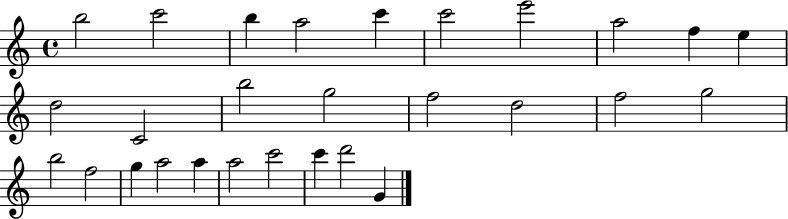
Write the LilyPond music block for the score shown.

{
  \clef treble
  \time 4/4
  \defaultTimeSignature
  \key c \major
  b''2 c'''2 | b''4 a''2 c'''4 | c'''2 e'''2 | a''2 f''4 e''4 | \break d''2 c'2 | b''2 g''2 | f''2 d''2 | f''2 g''2 | \break b''2 f''2 | g''4 a''2 a''4 | a''2 c'''2 | c'''4 d'''2 g'4 | \break \bar "|."
}